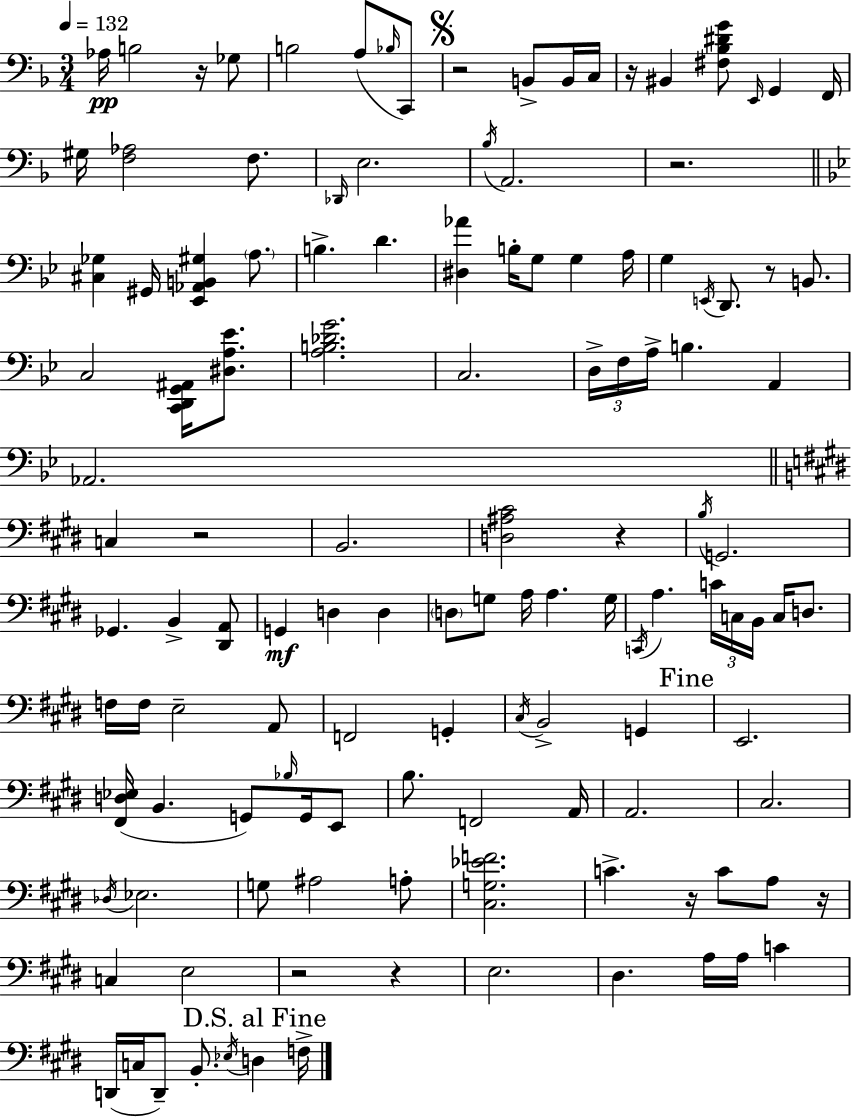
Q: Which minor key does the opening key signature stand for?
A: D minor